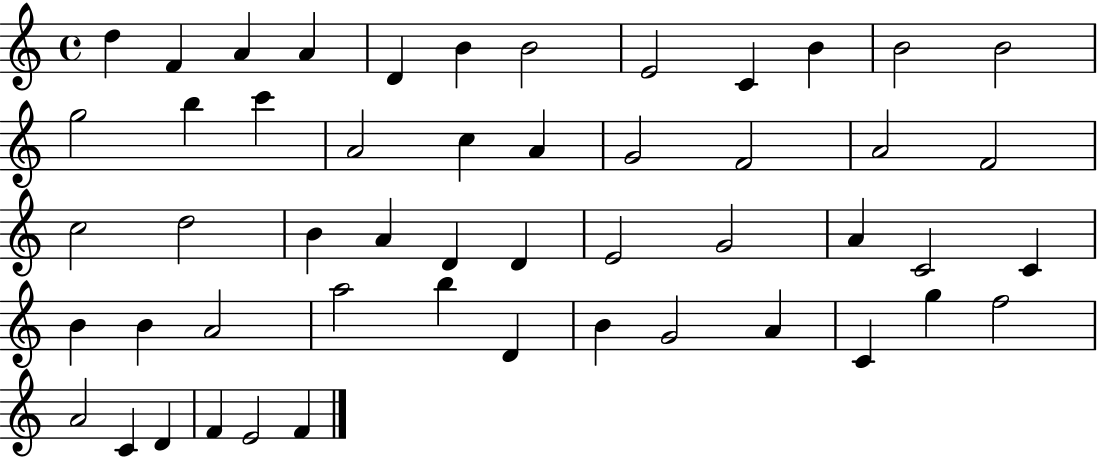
{
  \clef treble
  \time 4/4
  \defaultTimeSignature
  \key c \major
  d''4 f'4 a'4 a'4 | d'4 b'4 b'2 | e'2 c'4 b'4 | b'2 b'2 | \break g''2 b''4 c'''4 | a'2 c''4 a'4 | g'2 f'2 | a'2 f'2 | \break c''2 d''2 | b'4 a'4 d'4 d'4 | e'2 g'2 | a'4 c'2 c'4 | \break b'4 b'4 a'2 | a''2 b''4 d'4 | b'4 g'2 a'4 | c'4 g''4 f''2 | \break a'2 c'4 d'4 | f'4 e'2 f'4 | \bar "|."
}